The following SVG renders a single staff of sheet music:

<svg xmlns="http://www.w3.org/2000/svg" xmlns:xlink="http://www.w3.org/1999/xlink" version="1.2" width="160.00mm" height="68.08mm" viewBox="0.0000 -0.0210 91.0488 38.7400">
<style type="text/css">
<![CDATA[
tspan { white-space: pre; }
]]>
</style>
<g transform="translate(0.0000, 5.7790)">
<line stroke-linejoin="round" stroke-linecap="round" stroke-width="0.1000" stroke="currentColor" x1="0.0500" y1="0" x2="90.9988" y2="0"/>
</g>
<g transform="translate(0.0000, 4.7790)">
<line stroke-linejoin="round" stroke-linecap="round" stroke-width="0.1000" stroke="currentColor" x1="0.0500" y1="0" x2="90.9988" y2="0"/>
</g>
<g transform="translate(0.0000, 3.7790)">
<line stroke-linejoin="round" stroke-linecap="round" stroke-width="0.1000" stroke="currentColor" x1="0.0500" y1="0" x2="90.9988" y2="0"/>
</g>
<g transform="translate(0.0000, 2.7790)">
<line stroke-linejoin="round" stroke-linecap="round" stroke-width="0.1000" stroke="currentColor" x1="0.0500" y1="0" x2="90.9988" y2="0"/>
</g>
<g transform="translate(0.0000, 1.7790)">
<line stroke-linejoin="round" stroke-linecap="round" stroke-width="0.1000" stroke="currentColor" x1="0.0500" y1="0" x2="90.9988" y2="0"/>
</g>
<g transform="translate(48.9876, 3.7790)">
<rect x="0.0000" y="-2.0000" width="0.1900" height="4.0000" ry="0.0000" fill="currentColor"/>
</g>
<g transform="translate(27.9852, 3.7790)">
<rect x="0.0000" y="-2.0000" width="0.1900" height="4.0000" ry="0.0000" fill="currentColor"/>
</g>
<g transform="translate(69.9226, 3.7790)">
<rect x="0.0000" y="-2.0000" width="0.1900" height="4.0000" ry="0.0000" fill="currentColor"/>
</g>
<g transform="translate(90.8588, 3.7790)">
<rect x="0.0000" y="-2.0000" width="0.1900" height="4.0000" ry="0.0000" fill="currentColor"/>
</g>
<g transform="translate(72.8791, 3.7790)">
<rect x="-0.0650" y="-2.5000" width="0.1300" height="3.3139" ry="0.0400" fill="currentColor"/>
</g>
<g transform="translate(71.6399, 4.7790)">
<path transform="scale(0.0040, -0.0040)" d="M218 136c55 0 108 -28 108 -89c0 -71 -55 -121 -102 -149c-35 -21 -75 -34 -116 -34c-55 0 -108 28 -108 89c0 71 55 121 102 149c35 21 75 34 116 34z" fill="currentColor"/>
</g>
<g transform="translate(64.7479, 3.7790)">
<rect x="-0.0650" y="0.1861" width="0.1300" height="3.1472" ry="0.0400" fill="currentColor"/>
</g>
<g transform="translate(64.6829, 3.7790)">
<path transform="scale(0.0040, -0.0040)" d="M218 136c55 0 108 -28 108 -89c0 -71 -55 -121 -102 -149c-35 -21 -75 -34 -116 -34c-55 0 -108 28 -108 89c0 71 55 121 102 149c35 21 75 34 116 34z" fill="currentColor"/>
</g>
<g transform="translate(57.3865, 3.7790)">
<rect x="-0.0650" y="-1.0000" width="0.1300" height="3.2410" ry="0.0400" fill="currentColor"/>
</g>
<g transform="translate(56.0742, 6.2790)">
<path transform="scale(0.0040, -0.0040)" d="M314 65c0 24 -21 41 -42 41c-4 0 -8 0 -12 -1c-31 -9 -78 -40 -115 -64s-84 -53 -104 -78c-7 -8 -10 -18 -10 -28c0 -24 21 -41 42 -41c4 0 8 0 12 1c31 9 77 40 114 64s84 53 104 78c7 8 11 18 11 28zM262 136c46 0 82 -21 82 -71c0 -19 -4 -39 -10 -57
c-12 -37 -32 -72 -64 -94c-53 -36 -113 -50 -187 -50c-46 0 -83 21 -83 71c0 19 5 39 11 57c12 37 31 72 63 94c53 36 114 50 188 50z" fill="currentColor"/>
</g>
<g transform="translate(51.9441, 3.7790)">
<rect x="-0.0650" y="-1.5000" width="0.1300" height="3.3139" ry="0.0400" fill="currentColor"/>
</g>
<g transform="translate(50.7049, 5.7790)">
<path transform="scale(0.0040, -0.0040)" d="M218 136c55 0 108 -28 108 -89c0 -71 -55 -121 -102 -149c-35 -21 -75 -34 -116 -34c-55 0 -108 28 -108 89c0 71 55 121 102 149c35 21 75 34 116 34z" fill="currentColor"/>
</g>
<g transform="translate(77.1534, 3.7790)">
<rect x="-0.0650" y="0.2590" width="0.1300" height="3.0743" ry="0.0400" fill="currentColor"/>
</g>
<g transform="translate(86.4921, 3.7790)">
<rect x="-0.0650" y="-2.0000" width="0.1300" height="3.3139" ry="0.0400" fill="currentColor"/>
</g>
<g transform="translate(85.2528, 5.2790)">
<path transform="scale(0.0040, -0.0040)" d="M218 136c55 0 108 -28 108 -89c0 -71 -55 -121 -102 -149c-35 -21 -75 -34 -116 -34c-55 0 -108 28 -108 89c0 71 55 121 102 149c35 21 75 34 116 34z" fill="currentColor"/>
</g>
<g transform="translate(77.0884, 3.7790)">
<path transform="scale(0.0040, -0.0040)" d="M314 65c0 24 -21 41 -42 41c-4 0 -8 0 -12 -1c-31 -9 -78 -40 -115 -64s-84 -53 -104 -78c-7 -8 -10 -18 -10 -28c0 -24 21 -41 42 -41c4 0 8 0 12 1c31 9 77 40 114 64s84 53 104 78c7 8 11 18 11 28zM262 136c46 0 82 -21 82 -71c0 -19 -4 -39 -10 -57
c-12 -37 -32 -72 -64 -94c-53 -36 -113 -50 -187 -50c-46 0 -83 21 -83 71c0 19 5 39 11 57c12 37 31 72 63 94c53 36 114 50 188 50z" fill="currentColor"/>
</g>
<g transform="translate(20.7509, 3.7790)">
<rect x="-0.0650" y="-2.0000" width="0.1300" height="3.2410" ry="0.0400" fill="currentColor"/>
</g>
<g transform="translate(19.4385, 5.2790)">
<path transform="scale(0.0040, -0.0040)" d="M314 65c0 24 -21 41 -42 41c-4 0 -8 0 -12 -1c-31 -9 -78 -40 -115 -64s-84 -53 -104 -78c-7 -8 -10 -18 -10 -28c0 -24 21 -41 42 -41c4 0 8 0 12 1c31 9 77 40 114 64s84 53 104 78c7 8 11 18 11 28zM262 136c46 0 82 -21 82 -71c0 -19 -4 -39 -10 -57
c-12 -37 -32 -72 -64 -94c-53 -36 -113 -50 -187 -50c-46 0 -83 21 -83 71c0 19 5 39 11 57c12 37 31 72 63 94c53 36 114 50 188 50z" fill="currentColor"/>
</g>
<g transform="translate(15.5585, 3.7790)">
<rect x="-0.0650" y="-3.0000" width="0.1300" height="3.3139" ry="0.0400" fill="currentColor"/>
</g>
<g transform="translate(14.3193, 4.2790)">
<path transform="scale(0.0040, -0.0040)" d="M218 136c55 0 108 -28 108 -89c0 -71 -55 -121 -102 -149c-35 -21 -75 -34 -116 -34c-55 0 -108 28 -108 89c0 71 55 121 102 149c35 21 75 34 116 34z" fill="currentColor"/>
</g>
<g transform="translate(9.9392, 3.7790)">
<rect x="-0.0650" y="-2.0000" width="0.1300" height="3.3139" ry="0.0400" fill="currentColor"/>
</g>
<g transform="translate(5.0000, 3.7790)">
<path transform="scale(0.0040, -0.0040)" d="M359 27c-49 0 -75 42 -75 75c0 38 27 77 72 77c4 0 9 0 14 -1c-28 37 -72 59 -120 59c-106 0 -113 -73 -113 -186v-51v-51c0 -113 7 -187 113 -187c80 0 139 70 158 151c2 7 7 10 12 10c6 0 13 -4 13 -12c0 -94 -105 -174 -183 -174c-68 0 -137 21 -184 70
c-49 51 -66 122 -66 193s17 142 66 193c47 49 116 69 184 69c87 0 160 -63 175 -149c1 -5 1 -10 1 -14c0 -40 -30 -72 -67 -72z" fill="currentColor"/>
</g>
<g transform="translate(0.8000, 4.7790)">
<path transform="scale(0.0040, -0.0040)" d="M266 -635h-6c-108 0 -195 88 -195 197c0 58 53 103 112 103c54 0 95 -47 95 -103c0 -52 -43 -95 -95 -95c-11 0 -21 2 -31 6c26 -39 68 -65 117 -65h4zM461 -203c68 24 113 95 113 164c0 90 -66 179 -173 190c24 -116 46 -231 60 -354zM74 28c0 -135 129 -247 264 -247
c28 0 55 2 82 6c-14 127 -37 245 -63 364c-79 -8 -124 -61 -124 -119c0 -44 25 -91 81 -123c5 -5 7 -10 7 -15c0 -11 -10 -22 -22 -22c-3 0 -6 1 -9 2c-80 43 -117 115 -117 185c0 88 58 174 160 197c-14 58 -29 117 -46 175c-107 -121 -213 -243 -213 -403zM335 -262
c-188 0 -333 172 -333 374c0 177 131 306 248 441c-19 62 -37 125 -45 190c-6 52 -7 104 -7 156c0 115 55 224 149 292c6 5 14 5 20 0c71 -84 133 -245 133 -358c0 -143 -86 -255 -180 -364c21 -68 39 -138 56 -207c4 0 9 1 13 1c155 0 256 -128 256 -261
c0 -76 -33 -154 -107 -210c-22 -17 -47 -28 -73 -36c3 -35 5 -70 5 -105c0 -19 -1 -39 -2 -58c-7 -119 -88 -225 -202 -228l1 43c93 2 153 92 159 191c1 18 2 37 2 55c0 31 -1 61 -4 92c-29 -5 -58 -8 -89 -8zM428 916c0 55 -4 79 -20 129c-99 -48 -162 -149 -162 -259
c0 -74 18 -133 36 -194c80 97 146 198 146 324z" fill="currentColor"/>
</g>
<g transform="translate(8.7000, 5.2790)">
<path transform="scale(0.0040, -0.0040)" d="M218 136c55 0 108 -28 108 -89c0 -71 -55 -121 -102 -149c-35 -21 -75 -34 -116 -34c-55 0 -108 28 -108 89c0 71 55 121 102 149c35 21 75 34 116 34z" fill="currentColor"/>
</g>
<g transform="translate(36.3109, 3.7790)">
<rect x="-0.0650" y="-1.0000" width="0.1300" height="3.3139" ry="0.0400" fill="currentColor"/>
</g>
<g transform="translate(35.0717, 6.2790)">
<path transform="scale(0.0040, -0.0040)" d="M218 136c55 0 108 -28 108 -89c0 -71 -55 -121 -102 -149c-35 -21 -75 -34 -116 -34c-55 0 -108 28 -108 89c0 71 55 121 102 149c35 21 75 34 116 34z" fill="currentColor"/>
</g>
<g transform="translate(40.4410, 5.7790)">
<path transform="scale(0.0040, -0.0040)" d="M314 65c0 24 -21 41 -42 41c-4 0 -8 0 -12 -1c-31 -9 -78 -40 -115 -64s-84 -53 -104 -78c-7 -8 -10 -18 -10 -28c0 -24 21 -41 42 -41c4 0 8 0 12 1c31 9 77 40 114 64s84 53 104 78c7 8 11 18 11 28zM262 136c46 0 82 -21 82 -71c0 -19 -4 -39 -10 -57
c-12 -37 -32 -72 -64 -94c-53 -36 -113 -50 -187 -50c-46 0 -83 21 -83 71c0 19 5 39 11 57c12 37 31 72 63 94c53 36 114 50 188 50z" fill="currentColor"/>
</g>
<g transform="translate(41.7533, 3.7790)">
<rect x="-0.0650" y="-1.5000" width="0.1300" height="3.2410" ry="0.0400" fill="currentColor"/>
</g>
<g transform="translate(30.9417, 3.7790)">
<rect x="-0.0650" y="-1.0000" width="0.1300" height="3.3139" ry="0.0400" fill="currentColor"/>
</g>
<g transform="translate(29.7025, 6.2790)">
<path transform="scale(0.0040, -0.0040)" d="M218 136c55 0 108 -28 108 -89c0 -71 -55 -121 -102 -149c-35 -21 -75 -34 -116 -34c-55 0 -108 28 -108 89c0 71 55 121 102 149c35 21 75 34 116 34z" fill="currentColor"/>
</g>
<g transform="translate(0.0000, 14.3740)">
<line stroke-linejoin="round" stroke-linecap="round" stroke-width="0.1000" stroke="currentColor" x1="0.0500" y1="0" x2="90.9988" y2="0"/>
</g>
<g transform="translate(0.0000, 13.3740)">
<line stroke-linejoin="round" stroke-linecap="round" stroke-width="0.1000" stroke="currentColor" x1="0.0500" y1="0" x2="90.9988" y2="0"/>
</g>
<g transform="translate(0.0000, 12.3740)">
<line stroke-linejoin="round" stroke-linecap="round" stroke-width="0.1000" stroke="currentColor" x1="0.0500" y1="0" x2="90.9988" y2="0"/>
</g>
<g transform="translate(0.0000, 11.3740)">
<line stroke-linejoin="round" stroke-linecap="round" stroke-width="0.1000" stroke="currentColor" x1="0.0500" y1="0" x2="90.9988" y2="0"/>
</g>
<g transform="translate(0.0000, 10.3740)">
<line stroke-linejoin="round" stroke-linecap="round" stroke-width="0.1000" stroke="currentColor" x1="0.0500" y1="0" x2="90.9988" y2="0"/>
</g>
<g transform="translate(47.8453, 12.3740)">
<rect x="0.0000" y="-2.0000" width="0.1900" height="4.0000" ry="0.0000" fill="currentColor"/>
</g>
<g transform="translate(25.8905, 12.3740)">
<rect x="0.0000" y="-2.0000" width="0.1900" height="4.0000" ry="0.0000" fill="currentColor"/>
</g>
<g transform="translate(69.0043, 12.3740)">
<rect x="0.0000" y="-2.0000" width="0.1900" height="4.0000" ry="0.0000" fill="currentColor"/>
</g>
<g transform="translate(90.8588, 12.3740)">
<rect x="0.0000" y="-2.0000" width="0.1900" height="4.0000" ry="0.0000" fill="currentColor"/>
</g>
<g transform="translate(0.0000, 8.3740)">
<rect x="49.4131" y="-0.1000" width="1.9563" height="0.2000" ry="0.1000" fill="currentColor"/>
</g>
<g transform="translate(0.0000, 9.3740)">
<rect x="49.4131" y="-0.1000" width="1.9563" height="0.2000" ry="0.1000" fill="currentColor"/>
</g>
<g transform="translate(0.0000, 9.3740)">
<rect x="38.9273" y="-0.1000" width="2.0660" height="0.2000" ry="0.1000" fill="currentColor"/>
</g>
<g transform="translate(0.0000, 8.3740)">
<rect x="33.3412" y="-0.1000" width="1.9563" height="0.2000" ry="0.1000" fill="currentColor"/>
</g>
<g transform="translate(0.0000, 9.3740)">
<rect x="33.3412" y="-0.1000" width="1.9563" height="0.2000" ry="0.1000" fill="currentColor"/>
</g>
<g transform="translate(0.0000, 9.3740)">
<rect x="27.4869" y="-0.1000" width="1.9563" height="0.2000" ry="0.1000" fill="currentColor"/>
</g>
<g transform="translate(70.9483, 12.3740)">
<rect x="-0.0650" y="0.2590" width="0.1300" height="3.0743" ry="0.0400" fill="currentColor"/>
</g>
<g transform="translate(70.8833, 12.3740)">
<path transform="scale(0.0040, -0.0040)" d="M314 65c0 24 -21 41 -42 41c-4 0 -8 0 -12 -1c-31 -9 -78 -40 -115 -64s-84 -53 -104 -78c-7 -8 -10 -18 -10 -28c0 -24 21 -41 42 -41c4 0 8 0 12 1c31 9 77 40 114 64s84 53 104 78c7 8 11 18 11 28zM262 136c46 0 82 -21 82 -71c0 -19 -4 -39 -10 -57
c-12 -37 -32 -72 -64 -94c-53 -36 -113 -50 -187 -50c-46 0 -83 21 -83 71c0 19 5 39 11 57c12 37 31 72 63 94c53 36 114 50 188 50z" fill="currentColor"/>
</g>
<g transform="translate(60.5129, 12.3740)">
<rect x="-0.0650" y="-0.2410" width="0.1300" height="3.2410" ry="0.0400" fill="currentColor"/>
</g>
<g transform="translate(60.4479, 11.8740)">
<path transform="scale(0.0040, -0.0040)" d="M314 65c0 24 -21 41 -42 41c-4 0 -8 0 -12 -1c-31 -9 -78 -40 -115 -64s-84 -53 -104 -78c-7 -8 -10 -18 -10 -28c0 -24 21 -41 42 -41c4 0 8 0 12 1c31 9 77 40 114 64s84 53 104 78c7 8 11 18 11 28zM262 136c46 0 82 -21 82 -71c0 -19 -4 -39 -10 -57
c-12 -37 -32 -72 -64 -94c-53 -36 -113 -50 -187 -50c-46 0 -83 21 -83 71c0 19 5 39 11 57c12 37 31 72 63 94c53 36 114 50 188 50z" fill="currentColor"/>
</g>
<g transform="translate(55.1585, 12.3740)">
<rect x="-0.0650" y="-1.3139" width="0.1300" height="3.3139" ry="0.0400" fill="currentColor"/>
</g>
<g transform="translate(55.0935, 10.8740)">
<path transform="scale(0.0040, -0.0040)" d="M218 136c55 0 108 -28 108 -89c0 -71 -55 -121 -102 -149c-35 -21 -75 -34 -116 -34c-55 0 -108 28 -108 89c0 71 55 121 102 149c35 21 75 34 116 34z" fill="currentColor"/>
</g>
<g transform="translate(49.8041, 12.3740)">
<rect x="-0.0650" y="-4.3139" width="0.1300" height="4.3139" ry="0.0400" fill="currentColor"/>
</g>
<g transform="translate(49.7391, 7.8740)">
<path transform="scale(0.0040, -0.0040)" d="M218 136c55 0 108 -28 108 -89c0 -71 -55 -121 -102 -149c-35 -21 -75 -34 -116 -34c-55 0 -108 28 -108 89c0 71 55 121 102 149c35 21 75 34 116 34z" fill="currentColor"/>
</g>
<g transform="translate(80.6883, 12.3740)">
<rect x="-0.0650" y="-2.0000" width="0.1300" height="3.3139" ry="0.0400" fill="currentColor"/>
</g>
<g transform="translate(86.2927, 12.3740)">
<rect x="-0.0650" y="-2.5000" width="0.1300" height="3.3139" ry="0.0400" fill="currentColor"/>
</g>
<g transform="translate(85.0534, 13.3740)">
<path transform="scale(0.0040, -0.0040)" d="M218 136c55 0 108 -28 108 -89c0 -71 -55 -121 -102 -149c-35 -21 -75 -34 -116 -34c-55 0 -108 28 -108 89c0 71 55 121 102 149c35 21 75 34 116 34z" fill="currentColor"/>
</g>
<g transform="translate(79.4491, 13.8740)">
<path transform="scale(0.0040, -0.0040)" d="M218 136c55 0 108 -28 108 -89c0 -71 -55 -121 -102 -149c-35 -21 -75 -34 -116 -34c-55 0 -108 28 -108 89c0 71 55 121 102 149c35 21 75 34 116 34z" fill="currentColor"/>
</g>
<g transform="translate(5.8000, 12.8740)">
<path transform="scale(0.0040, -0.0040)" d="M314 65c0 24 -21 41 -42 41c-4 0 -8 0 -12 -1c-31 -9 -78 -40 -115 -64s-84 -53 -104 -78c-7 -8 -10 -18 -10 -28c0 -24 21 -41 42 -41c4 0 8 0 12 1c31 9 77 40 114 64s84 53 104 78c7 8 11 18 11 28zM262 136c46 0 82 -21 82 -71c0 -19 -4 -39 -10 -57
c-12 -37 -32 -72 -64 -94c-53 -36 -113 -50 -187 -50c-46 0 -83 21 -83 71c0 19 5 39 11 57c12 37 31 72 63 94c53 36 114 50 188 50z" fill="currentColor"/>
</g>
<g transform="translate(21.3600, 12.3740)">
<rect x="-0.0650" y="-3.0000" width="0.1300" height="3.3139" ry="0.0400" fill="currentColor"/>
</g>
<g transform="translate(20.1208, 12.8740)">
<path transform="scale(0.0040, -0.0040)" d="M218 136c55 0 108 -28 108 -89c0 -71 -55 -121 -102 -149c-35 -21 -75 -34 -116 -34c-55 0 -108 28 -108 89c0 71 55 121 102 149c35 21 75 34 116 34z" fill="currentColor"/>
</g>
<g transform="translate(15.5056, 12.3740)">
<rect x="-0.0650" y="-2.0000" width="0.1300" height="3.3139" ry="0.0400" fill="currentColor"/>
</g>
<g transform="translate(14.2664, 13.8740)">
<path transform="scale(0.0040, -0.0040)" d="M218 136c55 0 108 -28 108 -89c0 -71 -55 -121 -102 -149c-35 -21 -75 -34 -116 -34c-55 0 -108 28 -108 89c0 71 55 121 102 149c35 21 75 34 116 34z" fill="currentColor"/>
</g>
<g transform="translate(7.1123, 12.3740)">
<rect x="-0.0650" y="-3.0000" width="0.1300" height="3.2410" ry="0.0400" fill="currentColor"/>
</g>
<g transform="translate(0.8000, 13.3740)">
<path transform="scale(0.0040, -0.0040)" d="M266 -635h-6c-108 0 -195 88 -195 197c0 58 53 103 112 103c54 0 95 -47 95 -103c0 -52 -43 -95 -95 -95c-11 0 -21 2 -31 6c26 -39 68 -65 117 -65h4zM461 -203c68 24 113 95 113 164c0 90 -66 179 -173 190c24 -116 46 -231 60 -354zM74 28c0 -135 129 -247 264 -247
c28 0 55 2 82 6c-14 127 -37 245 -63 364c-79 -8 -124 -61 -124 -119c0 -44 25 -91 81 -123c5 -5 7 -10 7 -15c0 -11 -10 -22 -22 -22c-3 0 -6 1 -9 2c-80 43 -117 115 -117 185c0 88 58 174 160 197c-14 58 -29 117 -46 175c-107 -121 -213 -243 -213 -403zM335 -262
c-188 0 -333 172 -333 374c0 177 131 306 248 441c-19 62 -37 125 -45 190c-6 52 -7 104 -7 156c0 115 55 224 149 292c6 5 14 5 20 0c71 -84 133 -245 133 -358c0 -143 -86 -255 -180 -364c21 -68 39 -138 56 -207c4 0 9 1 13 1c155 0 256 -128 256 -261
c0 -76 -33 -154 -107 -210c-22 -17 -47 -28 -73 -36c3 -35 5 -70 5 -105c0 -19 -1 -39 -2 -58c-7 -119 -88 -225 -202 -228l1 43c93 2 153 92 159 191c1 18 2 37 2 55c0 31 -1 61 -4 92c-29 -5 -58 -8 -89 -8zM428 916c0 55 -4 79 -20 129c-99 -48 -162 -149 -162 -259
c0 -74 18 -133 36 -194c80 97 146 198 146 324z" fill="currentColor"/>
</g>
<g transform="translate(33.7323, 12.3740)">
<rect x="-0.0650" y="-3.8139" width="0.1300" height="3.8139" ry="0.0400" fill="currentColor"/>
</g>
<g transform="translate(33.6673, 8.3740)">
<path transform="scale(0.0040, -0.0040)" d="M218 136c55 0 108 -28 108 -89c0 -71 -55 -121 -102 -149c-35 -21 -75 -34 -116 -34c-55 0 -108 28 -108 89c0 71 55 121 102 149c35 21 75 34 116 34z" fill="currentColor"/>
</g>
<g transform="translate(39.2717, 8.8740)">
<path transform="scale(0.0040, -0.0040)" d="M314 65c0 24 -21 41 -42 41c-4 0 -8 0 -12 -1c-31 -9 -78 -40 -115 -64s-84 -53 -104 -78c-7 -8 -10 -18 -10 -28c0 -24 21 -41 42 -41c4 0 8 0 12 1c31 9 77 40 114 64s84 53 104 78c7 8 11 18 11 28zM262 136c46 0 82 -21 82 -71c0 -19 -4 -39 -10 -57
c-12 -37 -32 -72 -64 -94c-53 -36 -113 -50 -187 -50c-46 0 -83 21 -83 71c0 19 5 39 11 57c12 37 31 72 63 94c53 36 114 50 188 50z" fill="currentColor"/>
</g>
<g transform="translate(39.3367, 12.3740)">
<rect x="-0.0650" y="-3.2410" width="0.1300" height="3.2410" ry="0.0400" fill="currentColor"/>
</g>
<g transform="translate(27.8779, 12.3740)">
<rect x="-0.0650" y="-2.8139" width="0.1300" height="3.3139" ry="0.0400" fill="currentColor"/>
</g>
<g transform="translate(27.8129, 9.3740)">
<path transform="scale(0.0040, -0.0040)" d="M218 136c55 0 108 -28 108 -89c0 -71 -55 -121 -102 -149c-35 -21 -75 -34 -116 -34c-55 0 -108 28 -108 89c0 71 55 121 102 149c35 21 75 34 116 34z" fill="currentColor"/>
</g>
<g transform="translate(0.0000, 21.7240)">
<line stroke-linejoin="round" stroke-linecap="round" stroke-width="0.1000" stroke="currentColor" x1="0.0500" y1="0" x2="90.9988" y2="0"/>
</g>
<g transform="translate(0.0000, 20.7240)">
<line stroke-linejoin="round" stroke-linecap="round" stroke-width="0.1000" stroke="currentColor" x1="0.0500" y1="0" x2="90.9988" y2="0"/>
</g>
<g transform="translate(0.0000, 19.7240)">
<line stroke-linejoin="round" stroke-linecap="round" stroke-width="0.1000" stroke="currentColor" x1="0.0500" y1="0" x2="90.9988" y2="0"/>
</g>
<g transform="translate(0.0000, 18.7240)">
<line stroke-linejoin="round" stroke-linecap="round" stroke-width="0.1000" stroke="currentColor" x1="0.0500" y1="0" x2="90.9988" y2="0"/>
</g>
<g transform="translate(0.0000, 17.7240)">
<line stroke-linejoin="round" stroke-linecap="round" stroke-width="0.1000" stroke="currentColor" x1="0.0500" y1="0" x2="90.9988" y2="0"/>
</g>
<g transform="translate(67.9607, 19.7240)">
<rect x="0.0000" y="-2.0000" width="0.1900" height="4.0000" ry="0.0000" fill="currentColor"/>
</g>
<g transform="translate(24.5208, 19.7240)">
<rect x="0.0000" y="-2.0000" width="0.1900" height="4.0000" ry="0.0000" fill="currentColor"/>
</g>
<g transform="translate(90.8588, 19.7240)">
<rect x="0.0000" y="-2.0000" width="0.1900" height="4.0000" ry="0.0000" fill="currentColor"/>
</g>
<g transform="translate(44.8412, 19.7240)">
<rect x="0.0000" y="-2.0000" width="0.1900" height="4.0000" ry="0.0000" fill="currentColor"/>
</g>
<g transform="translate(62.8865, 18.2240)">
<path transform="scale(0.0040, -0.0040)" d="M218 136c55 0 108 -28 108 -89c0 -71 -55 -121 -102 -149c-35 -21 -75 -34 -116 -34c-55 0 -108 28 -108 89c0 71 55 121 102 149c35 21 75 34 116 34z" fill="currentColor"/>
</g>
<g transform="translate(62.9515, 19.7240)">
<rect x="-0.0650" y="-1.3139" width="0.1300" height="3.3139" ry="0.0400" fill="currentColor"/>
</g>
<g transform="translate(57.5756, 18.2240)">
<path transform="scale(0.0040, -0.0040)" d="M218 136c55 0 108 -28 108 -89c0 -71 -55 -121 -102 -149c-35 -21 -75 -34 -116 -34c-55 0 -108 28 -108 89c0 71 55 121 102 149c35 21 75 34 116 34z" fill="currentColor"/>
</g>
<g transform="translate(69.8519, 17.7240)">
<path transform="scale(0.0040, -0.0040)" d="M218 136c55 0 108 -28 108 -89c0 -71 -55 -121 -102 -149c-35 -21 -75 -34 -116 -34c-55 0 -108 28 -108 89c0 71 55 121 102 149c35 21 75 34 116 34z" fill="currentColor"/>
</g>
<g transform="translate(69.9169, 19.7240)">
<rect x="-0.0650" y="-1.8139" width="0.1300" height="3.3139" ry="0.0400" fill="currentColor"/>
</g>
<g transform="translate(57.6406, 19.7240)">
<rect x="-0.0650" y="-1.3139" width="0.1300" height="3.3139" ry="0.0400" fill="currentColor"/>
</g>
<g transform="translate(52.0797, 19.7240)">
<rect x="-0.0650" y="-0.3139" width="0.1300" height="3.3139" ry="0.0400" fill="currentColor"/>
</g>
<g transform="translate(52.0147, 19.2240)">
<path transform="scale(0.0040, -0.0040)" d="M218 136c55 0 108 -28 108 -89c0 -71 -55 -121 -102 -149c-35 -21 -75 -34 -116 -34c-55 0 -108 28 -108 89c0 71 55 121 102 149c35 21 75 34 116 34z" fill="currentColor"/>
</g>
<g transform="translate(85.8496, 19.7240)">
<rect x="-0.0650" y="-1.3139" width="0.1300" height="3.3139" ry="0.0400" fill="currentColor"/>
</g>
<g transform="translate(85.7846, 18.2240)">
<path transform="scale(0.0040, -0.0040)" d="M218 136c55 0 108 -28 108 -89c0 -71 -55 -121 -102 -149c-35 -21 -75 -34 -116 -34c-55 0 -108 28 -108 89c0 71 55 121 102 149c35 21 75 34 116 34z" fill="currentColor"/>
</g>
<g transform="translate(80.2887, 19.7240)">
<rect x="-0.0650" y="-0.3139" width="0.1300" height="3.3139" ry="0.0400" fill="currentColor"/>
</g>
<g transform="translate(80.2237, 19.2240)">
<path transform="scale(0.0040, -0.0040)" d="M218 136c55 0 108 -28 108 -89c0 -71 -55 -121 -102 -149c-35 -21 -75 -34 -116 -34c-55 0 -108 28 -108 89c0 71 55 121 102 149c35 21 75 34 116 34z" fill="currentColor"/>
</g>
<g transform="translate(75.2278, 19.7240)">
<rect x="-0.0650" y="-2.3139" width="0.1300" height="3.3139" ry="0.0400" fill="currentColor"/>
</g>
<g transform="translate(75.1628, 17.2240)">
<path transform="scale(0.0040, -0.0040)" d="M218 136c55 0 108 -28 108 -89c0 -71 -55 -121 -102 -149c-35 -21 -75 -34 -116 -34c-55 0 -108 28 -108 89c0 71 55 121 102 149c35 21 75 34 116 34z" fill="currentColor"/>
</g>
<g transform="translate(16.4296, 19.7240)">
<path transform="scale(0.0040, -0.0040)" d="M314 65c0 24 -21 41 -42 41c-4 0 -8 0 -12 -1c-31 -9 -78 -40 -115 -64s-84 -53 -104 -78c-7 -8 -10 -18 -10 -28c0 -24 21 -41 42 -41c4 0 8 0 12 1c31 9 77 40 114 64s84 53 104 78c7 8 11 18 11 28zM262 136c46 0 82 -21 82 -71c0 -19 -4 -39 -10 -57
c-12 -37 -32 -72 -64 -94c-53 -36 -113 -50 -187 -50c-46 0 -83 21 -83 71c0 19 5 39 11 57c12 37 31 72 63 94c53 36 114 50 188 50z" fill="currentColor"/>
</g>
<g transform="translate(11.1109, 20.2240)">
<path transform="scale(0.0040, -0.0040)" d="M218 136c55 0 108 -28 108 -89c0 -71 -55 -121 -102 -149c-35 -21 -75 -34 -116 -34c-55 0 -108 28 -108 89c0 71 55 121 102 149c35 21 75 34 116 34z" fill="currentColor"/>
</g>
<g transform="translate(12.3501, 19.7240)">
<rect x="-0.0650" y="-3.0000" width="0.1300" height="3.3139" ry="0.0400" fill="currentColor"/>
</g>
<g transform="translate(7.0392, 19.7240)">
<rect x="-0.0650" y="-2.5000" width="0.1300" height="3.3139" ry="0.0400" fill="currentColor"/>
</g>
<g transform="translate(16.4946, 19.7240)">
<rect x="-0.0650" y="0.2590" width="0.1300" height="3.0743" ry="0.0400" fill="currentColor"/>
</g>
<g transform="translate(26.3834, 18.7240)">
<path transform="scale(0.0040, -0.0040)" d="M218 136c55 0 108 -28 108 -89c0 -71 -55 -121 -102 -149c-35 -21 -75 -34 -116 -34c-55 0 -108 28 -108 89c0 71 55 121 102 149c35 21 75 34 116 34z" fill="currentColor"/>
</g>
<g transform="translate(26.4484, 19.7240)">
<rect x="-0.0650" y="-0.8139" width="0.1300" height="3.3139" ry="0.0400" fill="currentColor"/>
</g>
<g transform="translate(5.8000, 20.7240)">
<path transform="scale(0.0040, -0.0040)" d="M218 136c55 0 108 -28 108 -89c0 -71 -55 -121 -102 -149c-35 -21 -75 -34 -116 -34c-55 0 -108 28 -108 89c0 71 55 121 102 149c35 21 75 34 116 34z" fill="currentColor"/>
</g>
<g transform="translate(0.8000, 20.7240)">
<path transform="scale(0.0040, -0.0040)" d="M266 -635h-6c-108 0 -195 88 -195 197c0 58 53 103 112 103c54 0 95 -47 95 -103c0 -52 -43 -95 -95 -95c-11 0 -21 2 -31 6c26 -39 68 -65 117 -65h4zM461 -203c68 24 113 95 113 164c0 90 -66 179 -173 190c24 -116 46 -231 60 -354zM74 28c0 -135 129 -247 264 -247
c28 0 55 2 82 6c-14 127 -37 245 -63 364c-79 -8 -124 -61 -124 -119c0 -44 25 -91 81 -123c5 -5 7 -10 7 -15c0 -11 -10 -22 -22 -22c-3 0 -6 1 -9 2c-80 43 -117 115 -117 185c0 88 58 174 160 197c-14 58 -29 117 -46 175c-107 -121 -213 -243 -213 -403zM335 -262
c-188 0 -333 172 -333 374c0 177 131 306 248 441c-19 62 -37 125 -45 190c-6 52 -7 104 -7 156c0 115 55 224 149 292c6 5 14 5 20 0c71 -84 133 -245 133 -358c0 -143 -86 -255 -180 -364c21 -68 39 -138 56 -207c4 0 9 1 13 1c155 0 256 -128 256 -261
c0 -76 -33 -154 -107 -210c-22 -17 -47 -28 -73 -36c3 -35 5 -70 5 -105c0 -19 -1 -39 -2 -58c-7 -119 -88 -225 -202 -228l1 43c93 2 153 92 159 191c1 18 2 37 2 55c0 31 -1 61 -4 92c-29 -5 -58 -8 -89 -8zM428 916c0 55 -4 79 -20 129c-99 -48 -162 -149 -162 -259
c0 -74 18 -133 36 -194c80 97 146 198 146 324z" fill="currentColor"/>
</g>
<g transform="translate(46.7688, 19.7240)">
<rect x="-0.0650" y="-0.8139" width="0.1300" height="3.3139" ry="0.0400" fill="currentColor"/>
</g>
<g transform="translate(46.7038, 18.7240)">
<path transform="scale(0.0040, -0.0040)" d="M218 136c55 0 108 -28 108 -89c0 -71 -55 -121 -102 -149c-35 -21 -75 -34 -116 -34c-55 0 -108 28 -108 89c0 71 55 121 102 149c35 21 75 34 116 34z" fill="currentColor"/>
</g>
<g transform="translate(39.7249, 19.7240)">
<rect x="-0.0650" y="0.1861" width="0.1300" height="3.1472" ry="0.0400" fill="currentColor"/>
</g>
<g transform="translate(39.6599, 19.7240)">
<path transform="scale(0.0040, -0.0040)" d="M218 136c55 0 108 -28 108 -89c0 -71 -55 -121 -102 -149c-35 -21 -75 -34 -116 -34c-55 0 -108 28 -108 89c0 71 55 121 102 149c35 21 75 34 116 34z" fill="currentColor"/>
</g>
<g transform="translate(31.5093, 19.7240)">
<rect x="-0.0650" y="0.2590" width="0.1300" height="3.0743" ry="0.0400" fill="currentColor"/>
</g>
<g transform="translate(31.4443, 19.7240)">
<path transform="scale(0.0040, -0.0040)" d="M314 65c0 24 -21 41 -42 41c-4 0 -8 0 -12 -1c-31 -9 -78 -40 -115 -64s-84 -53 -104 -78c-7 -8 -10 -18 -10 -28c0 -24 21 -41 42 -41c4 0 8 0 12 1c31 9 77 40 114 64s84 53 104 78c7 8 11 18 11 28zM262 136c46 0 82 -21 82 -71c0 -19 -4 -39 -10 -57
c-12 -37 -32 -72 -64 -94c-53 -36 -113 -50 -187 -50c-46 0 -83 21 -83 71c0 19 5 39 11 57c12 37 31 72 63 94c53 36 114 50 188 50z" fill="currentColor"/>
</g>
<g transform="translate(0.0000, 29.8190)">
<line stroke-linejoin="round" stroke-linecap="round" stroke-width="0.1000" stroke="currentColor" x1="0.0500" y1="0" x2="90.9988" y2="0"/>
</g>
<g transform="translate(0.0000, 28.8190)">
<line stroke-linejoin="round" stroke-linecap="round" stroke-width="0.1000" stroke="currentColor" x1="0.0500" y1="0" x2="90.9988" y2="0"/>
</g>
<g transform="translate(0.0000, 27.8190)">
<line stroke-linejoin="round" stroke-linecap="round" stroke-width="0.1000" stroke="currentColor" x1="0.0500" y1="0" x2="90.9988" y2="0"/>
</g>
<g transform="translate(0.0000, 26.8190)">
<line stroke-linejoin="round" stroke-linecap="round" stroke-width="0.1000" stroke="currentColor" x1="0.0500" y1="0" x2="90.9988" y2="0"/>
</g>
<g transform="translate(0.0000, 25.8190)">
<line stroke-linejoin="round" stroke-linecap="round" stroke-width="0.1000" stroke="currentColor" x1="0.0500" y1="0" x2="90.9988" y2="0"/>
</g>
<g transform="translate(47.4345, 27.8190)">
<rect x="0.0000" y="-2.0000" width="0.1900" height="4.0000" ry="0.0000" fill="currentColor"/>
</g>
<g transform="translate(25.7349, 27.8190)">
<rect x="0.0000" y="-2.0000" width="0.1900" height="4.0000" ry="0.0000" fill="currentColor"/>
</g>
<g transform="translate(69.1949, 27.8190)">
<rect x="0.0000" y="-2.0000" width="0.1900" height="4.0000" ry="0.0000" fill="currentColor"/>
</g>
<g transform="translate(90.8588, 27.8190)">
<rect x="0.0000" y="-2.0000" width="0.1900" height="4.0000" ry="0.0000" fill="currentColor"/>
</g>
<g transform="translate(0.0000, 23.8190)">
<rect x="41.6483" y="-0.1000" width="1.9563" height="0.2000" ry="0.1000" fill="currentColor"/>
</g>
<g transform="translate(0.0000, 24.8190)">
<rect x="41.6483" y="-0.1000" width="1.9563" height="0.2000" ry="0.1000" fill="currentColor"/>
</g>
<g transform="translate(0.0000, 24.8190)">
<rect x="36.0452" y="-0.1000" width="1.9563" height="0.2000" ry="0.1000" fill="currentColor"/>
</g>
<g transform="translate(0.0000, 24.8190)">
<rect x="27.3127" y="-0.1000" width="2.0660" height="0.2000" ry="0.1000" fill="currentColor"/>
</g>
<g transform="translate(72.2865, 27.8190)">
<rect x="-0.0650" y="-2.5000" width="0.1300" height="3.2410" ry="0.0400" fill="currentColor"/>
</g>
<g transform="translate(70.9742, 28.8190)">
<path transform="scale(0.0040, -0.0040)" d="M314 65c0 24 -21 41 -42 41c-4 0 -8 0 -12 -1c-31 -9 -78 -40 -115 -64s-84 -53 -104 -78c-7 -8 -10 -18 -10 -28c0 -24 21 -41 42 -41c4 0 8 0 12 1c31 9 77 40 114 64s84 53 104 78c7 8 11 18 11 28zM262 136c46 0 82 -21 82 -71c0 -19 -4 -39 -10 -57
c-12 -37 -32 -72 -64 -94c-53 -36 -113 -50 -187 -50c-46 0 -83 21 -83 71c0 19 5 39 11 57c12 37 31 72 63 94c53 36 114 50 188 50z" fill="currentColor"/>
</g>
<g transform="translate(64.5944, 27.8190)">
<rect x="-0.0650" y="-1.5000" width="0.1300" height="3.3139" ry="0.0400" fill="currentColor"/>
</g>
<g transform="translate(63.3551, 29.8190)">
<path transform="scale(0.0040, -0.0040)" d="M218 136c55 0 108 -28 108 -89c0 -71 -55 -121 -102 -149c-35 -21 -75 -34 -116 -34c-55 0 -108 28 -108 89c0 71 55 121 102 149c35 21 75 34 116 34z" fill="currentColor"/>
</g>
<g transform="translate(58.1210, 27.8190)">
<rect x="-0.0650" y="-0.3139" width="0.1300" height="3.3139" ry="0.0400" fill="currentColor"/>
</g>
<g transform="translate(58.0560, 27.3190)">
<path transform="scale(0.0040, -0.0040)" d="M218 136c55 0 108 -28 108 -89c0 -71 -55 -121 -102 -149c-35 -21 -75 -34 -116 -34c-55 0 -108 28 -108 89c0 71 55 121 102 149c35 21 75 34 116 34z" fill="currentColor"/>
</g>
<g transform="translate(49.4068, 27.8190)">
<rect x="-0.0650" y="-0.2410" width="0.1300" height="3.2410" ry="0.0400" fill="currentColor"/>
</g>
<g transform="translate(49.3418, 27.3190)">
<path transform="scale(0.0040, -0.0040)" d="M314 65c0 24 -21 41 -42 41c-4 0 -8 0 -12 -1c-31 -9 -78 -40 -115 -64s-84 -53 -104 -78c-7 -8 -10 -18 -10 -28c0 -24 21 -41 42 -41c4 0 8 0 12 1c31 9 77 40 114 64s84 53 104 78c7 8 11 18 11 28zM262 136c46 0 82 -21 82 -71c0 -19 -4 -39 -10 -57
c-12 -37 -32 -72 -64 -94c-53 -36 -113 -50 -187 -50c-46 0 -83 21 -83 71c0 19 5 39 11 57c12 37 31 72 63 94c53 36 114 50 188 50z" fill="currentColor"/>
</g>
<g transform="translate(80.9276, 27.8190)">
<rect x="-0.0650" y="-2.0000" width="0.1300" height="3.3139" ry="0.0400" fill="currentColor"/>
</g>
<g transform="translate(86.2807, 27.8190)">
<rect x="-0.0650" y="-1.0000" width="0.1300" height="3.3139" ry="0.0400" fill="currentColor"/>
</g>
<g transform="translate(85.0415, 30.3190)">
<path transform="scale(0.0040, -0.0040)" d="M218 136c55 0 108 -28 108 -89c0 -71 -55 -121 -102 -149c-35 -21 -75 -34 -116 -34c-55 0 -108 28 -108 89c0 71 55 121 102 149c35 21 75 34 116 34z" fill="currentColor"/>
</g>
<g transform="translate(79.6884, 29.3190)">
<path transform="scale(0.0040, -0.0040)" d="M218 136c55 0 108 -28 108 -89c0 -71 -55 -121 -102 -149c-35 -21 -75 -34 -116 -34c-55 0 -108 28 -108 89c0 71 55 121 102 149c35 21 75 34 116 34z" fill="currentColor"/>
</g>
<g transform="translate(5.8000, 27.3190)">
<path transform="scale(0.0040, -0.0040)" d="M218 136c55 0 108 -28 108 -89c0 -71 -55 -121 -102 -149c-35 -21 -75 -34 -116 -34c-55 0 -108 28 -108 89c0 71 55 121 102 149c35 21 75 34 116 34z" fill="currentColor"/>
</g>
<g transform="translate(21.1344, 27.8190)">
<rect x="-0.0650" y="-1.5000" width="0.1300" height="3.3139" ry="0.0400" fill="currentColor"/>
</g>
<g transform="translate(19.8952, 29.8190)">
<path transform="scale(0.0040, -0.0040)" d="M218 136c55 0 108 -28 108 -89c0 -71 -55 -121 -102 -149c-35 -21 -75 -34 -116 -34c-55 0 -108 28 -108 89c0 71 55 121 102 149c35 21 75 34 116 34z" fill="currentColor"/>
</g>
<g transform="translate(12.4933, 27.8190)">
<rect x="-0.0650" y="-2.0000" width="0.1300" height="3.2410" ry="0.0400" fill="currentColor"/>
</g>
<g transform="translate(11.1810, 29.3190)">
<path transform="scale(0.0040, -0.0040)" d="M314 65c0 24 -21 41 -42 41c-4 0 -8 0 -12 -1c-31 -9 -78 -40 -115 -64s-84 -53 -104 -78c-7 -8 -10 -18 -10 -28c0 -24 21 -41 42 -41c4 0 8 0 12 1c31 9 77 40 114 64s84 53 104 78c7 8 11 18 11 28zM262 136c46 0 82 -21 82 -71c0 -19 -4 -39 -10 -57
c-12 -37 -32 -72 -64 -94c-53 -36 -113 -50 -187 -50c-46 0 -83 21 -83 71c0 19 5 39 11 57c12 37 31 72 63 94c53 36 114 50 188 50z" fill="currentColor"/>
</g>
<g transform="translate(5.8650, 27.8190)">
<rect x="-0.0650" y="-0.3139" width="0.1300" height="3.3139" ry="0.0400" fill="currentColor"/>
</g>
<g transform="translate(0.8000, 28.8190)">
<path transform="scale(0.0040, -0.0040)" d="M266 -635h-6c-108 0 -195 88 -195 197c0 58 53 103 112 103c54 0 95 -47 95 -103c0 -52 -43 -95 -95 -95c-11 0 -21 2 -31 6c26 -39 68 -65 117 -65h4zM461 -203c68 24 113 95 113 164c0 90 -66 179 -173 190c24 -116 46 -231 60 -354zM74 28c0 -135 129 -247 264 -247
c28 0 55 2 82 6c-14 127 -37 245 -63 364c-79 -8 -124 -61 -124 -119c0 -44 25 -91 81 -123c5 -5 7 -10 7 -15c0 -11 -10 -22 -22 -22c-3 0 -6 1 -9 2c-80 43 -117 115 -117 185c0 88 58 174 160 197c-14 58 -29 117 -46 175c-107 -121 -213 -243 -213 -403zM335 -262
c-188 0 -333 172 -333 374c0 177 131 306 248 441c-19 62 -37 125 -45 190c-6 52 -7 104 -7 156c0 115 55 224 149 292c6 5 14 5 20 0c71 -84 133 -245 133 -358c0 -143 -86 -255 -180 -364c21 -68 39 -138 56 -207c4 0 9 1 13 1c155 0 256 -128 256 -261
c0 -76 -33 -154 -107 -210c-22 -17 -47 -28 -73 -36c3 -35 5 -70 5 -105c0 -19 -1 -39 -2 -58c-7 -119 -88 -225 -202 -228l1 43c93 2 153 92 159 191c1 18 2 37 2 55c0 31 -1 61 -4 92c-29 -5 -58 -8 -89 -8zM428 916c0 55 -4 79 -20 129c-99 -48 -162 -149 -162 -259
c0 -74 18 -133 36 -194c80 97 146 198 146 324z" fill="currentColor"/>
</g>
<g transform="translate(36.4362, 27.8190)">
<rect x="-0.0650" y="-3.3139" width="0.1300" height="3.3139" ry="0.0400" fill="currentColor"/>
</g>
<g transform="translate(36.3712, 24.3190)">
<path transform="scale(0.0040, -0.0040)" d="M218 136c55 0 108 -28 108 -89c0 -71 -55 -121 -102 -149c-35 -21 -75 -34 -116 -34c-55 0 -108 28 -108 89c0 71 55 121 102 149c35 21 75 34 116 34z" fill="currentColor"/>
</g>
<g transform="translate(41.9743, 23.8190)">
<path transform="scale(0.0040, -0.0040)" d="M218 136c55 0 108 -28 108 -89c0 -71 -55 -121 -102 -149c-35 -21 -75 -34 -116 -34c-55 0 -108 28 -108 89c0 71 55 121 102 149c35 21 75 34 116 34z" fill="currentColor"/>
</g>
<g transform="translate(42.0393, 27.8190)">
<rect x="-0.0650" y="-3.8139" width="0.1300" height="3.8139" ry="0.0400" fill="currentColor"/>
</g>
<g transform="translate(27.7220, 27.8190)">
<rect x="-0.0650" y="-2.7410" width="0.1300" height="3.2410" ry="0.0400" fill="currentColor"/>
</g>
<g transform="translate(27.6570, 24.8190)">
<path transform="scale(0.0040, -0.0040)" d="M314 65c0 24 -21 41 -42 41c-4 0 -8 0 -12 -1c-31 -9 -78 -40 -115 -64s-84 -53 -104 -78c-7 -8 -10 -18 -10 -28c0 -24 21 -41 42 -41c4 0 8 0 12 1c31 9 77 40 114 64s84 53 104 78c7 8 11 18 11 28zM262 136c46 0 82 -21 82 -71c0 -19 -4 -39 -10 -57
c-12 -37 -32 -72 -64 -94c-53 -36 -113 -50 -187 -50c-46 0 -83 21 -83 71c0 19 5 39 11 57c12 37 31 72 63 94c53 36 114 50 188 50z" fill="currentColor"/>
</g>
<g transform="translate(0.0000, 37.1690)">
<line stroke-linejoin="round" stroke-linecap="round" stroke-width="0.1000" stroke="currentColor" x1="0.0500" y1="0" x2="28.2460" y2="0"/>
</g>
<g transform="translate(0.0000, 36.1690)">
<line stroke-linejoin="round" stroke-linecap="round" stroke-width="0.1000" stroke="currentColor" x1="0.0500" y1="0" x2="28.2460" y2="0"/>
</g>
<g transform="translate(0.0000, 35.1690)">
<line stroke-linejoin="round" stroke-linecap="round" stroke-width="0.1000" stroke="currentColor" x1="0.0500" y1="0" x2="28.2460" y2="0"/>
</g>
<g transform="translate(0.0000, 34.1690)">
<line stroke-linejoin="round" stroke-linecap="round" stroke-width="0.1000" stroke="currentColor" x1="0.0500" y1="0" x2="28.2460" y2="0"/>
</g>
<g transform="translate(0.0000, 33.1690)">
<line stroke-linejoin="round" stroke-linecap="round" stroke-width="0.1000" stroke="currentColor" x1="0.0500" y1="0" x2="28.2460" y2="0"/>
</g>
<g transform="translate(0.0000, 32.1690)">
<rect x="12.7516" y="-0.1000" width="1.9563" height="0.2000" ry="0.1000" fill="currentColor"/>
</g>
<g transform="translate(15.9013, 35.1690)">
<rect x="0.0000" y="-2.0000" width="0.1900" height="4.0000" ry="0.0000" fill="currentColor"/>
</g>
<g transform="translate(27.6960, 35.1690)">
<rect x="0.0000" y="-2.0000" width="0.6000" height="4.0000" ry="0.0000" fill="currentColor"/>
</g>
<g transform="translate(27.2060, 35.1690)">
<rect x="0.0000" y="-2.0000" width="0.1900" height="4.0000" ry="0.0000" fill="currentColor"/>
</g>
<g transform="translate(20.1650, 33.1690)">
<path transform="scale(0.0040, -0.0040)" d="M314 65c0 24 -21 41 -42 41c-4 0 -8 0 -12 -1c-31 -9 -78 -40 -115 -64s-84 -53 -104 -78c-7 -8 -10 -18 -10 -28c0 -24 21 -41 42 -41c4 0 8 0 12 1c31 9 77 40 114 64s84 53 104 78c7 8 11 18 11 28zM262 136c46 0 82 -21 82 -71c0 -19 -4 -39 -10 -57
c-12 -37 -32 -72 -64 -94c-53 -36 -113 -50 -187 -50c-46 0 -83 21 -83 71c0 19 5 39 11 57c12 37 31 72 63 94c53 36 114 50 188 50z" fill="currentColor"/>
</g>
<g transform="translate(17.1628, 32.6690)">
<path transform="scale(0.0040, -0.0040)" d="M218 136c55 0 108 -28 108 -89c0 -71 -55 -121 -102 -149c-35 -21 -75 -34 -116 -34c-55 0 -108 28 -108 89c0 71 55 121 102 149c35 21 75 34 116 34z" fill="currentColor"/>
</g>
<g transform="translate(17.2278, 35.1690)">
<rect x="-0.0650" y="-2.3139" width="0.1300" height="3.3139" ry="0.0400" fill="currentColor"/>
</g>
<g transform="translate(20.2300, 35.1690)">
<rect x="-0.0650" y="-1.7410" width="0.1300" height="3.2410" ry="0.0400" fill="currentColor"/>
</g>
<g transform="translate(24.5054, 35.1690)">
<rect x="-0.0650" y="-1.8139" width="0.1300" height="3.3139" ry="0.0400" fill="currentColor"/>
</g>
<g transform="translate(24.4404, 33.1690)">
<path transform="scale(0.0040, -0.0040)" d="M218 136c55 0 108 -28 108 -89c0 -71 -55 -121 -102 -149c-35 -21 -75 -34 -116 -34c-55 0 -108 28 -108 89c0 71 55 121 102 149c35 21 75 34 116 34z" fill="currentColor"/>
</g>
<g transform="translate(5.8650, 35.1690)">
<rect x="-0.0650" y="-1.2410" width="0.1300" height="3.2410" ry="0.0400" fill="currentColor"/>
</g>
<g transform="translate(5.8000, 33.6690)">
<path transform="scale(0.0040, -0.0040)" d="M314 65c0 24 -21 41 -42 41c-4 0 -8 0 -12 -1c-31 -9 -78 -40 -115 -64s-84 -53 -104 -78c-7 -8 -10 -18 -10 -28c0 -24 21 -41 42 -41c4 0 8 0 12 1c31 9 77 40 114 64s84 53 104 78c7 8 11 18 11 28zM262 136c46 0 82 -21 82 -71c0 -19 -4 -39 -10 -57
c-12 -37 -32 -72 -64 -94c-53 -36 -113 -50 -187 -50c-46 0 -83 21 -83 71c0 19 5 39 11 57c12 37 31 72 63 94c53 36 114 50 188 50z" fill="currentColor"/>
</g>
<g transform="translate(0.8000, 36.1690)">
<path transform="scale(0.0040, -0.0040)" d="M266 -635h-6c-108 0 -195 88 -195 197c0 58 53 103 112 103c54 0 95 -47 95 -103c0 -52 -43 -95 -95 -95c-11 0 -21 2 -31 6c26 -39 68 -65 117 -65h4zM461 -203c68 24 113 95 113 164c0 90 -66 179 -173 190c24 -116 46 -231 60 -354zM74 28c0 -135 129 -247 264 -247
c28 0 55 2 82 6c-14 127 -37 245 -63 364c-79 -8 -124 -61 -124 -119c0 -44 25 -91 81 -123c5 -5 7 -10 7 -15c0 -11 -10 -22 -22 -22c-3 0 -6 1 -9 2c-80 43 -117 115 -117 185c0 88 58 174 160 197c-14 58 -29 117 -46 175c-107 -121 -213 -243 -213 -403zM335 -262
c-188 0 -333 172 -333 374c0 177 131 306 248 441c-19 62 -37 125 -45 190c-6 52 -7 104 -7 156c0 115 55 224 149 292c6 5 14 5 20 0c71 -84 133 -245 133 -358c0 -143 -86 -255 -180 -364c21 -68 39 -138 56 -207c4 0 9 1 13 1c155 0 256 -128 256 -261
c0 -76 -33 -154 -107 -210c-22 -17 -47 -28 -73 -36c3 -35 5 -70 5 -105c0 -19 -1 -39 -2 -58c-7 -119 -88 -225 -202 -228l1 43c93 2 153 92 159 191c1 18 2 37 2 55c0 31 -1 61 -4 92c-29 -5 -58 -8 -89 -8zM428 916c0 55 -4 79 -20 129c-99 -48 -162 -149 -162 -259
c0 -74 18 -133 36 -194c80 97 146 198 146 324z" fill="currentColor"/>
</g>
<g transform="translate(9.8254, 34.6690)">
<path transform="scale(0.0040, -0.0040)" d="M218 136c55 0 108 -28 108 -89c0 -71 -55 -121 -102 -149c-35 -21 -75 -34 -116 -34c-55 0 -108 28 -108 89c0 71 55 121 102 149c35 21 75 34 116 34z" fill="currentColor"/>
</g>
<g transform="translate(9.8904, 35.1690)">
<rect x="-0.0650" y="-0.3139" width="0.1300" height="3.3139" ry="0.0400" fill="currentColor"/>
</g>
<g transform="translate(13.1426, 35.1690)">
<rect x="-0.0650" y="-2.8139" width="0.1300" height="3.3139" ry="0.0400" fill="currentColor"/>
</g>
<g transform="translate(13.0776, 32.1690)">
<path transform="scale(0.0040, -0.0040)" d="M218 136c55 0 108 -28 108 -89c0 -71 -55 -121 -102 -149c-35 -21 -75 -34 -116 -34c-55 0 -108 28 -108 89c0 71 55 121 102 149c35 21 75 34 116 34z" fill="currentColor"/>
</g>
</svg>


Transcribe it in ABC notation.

X:1
T:
M:C
L:1/8
K:C
F2 A2 F4 | D2 D2 E4 | E2 D4 B2 | G2 B4 F2 |
A4 F2 A2 | a2 c'2 b4 | d'2 e2 c4 | B4 F2 G2 |
G2 A2 B4 | d2 B4 B2 | d2 c2 e2 e2 | f2 g2 c2 e2 |
c2 F4 E2 | a4 b2 c'2 | c4 c2 E2 | G4 F2 D2 |
e4 c2 a2 | g2 f4 f2 |]